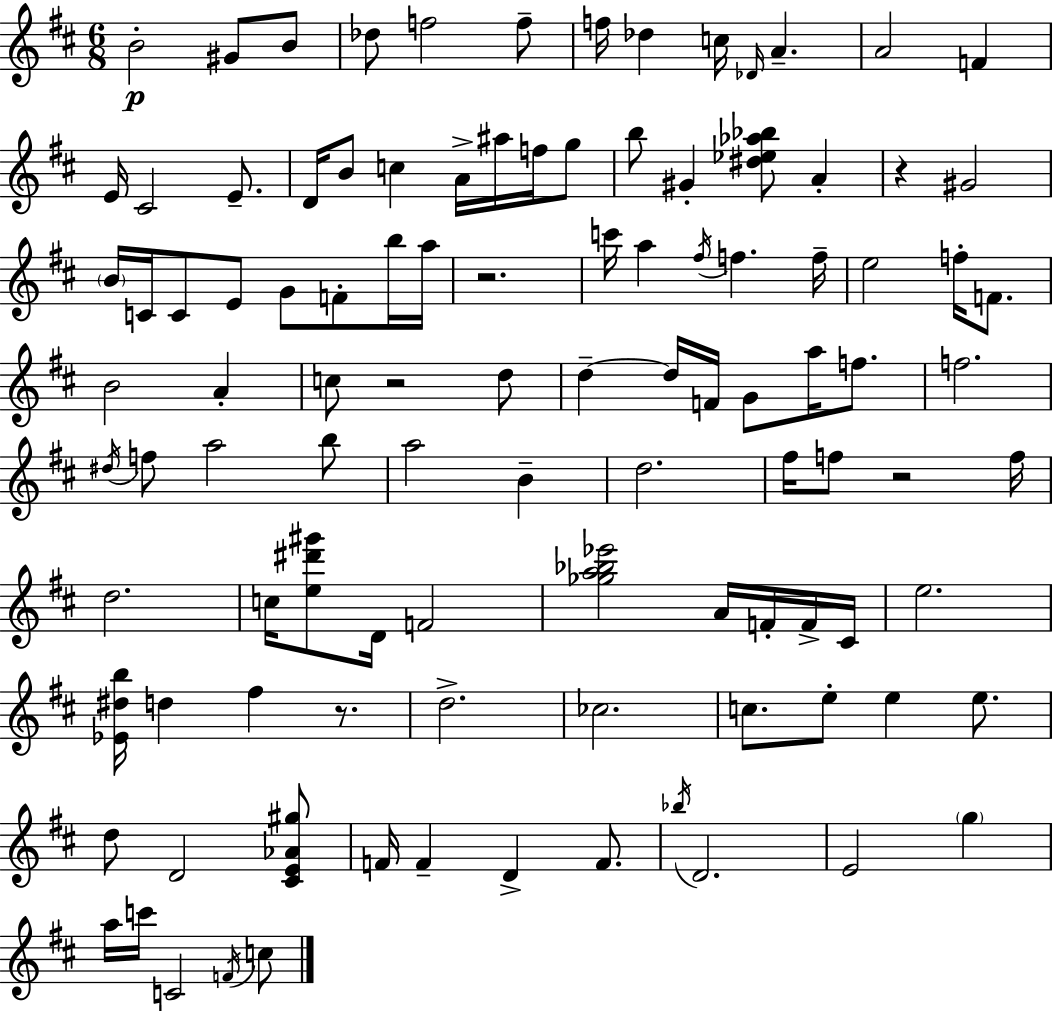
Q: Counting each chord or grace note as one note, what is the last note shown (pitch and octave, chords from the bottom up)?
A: C5